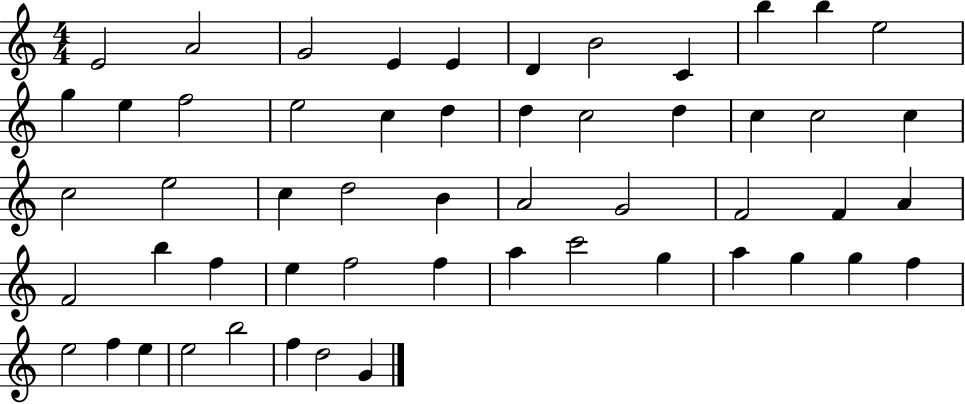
E4/h A4/h G4/h E4/q E4/q D4/q B4/h C4/q B5/q B5/q E5/h G5/q E5/q F5/h E5/h C5/q D5/q D5/q C5/h D5/q C5/q C5/h C5/q C5/h E5/h C5/q D5/h B4/q A4/h G4/h F4/h F4/q A4/q F4/h B5/q F5/q E5/q F5/h F5/q A5/q C6/h G5/q A5/q G5/q G5/q F5/q E5/h F5/q E5/q E5/h B5/h F5/q D5/h G4/q